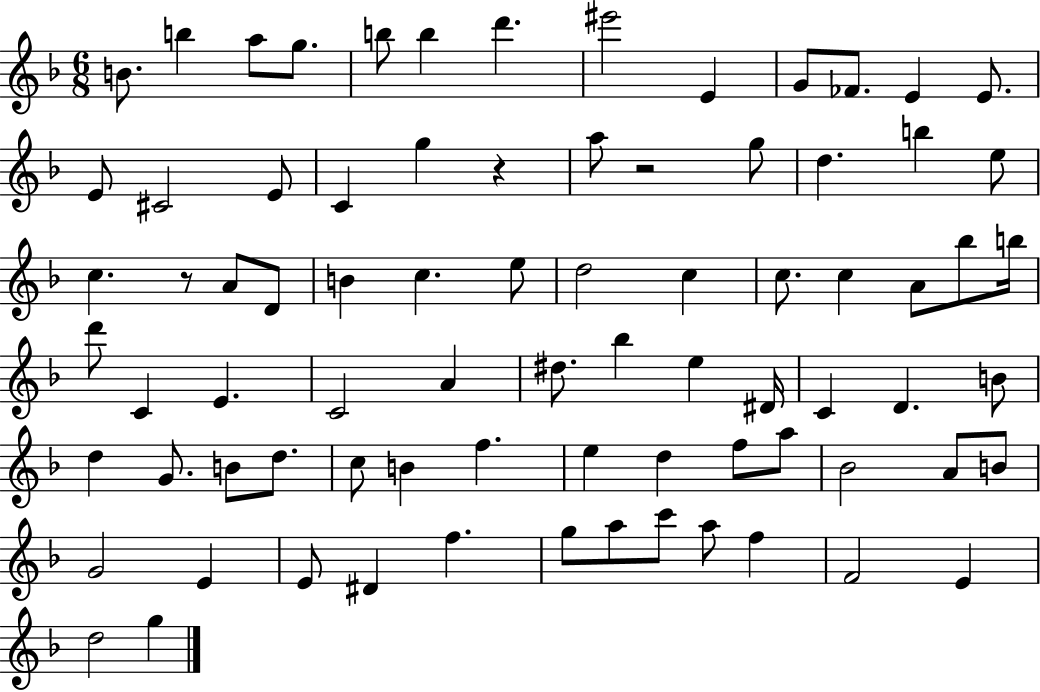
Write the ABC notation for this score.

X:1
T:
M:6/8
L:1/8
K:F
=B3/2 =b2 a g3/2 | =b =b2 d'3 | ^e'4 =E2 | G _F3/2 E2 E3/2 |
E ^C4 E | C2 g2 z2 | a z4 g | d3 =b2 e |
c3 z A D | =B2 c3 e | d4 c2 | c3/2 c2 A b =b/2 |
d' C2 E3 | C4 A2 | ^d3/2 b2 e2 ^D/2 | C2 D3 =B |
d2 G3/2 =B d3/2 | c =B2 f3 | e2 d2 f a | B4 A =B |
G4 E2 | E ^D2 f3 | g a c' a f2 | F4 E2 |
d4 g2 |]